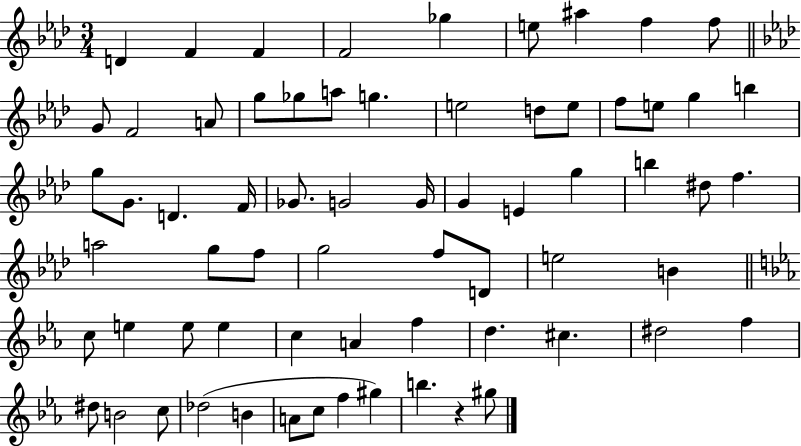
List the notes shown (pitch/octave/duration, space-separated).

D4/q F4/q F4/q F4/h Gb5/q E5/e A#5/q F5/q F5/e G4/e F4/h A4/e G5/e Gb5/e A5/e G5/q. E5/h D5/e E5/e F5/e E5/e G5/q B5/q G5/e G4/e. D4/q. F4/s Gb4/e. G4/h G4/s G4/q E4/q G5/q B5/q D#5/e F5/q. A5/h G5/e F5/e G5/h F5/e D4/e E5/h B4/q C5/e E5/q E5/e E5/q C5/q A4/q F5/q D5/q. C#5/q. D#5/h F5/q D#5/e B4/h C5/e Db5/h B4/q A4/e C5/e F5/q G#5/q B5/q. R/q G#5/e